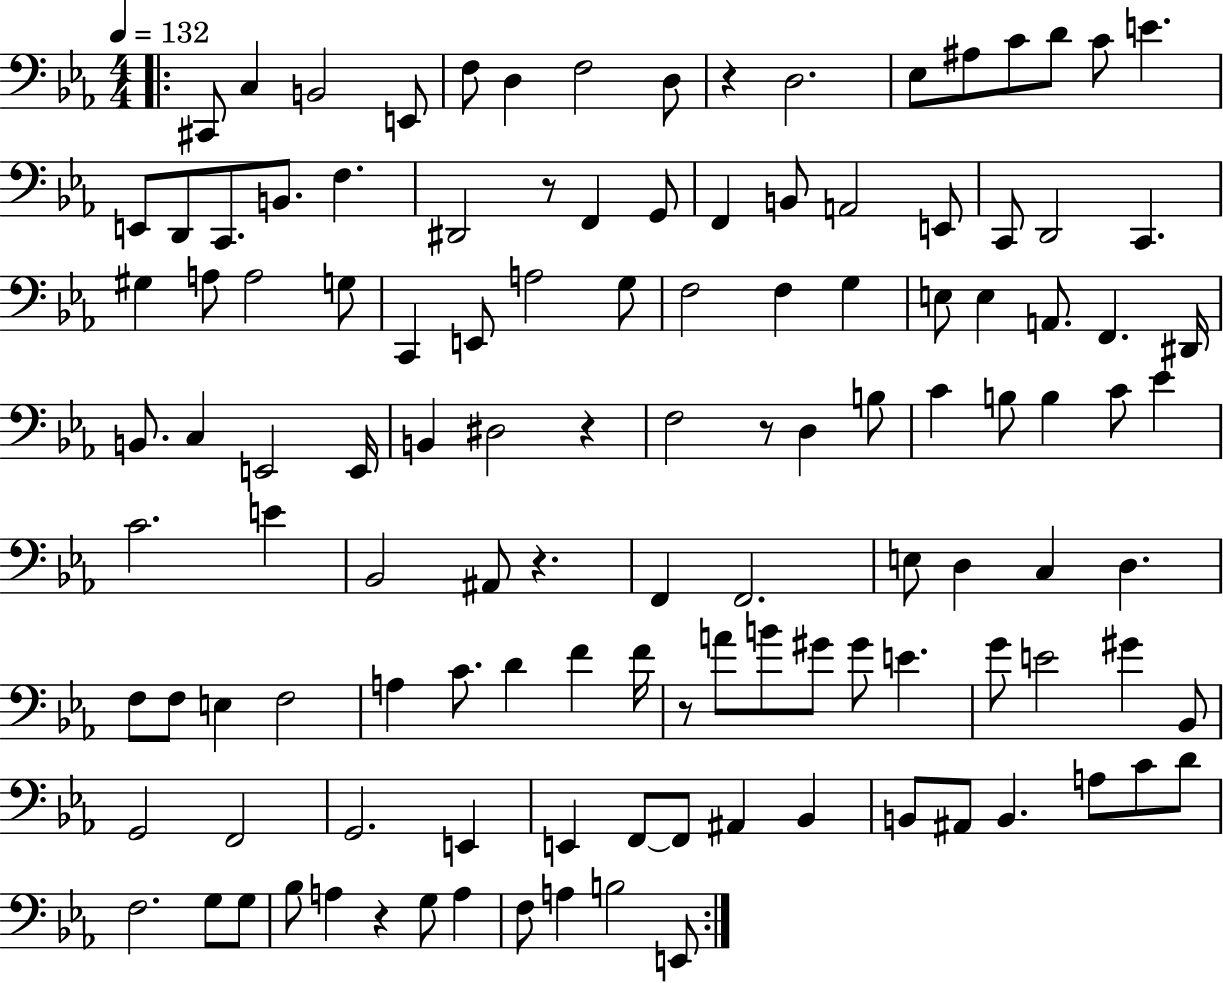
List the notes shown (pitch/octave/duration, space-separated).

C#2/e C3/q B2/h E2/e F3/e D3/q F3/h D3/e R/q D3/h. Eb3/e A#3/e C4/e D4/e C4/e E4/q. E2/e D2/e C2/e. B2/e. F3/q. D#2/h R/e F2/q G2/e F2/q B2/e A2/h E2/e C2/e D2/h C2/q. G#3/q A3/e A3/h G3/e C2/q E2/e A3/h G3/e F3/h F3/q G3/q E3/e E3/q A2/e. F2/q. D#2/s B2/e. C3/q E2/h E2/s B2/q D#3/h R/q F3/h R/e D3/q B3/e C4/q B3/e B3/q C4/e Eb4/q C4/h. E4/q Bb2/h A#2/e R/q. F2/q F2/h. E3/e D3/q C3/q D3/q. F3/e F3/e E3/q F3/h A3/q C4/e. D4/q F4/q F4/s R/e A4/e B4/e G#4/e G#4/e E4/q. G4/e E4/h G#4/q Bb2/e G2/h F2/h G2/h. E2/q E2/q F2/e F2/e A#2/q Bb2/q B2/e A#2/e B2/q. A3/e C4/e D4/e F3/h. G3/e G3/e Bb3/e A3/q R/q G3/e A3/q F3/e A3/q B3/h E2/e